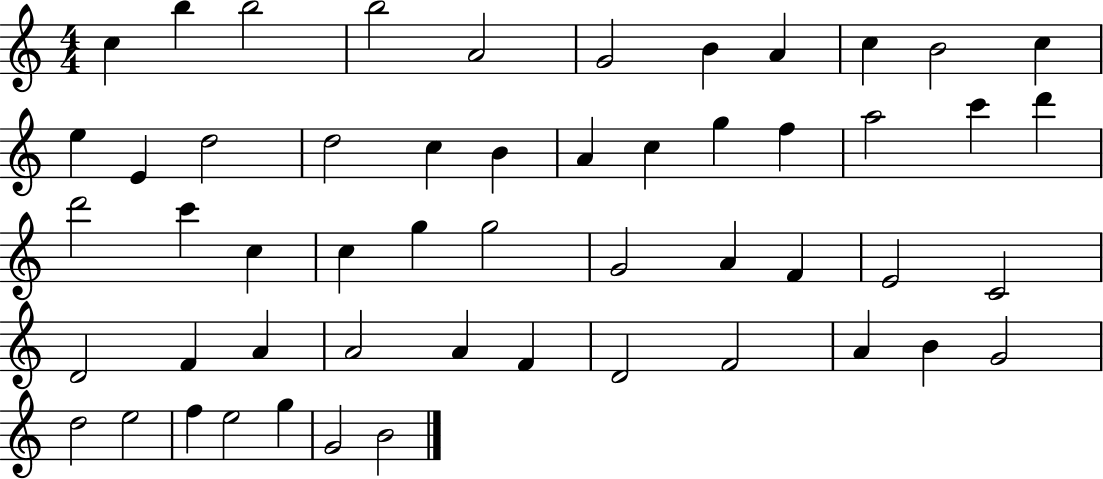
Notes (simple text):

C5/q B5/q B5/h B5/h A4/h G4/h B4/q A4/q C5/q B4/h C5/q E5/q E4/q D5/h D5/h C5/q B4/q A4/q C5/q G5/q F5/q A5/h C6/q D6/q D6/h C6/q C5/q C5/q G5/q G5/h G4/h A4/q F4/q E4/h C4/h D4/h F4/q A4/q A4/h A4/q F4/q D4/h F4/h A4/q B4/q G4/h D5/h E5/h F5/q E5/h G5/q G4/h B4/h